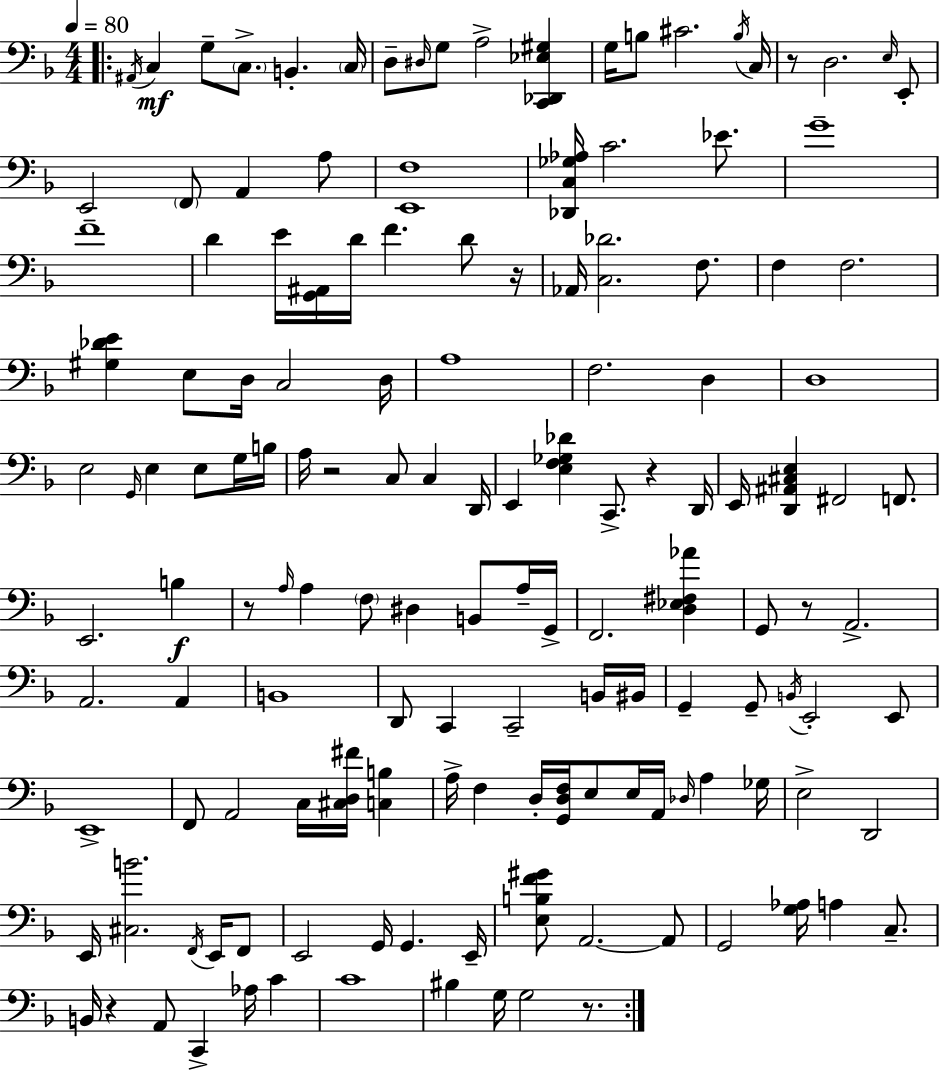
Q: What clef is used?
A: bass